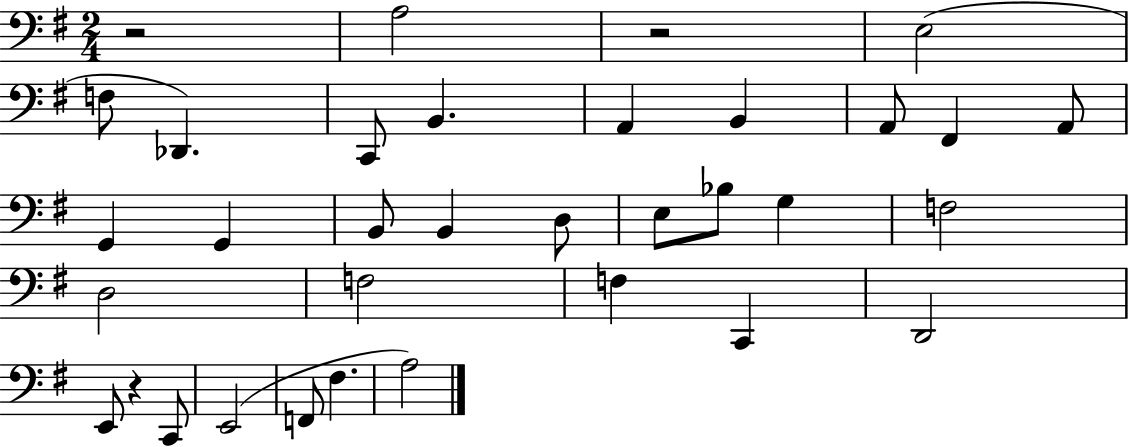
X:1
T:
M:2/4
L:1/8
K:G clef=bass
z4 | A,4 | z4 | (E,4 |
=F, _D,,3) | C,, B,,3 | A,,2 B,,2 | A,, F,,2 A,, |
G,,2 G,,2 | B,, B,,2 D, | E, _B, G,2 | =F,4 |
D,4 | =F,4 | =F,2 C,,2 | D,,4 |
E,, z2 C,, | (E,,4 | =F,, ^F,3 | A,4) |]